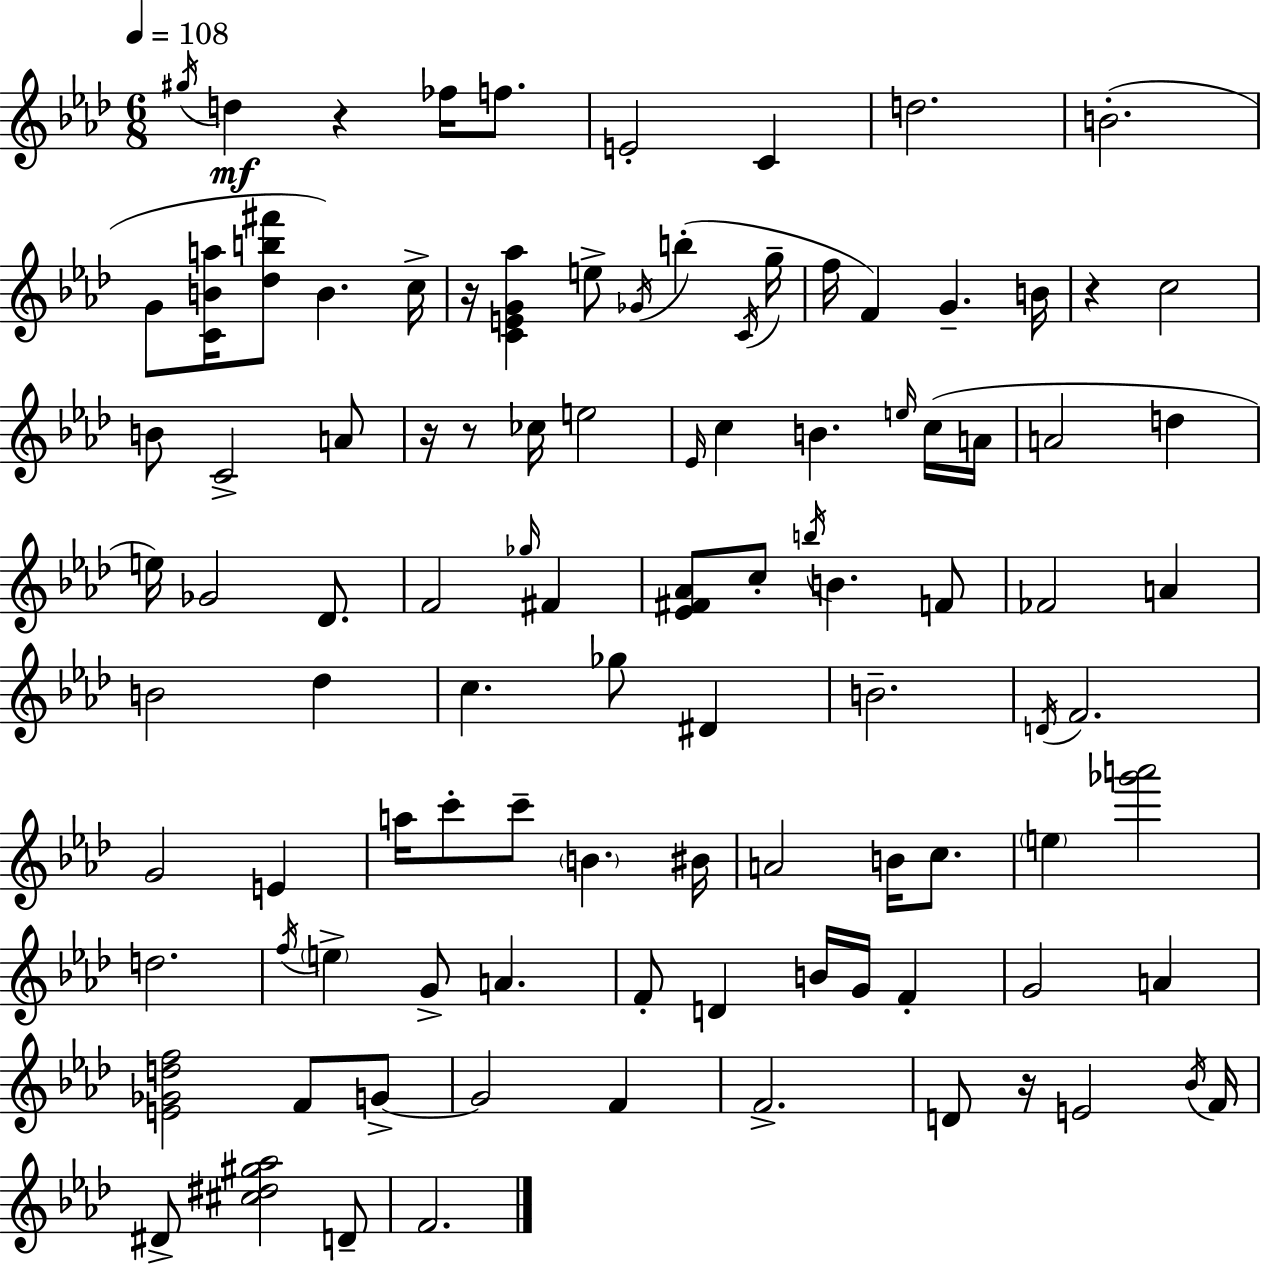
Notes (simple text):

{G#5/s} D5/q R/q Fb5/s F5/e. E4/h C4/q D5/h. B4/h. G4/e [C4,B4,A5]/s [Db5,B5,F#6]/e B4/q. C5/s R/s [C4,E4,G4,Ab5]/q E5/e {Gb4/s} B5/q {C4/s} G5/s F5/s F4/q G4/q. B4/s R/q C5/h B4/e C4/h A4/e R/s R/e Cb5/s E5/h {Eb4/s} C5/q B4/q. {E5/s} C5/s A4/s A4/h D5/q E5/s Gb4/h Db4/e. F4/h {Gb5/s} F#4/q [Eb4,F#4,Ab4]/e C5/e {B5/s} B4/q. F4/e Fb4/h A4/q B4/h Db5/q C5/q. Gb5/e D#4/q B4/h. {D4/s} F4/h. G4/h E4/q A5/s C6/e C6/e B4/q. B#4/s A4/h B4/s C5/e. E5/q [Gb6,A6]/h D5/h. {F5/s} E5/q G4/e A4/q. F4/e D4/q B4/s G4/s F4/q G4/h A4/q [E4,Gb4,D5,F5]/h F4/e G4/e G4/h F4/q F4/h. D4/e R/s E4/h {Bb4/s} F4/s D#4/e [C#5,D#5,G#5,Ab5]/h D4/e F4/h.